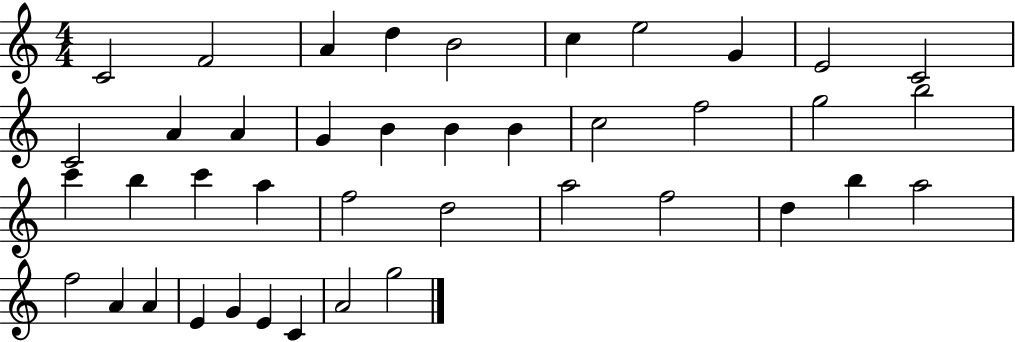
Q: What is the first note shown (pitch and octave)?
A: C4